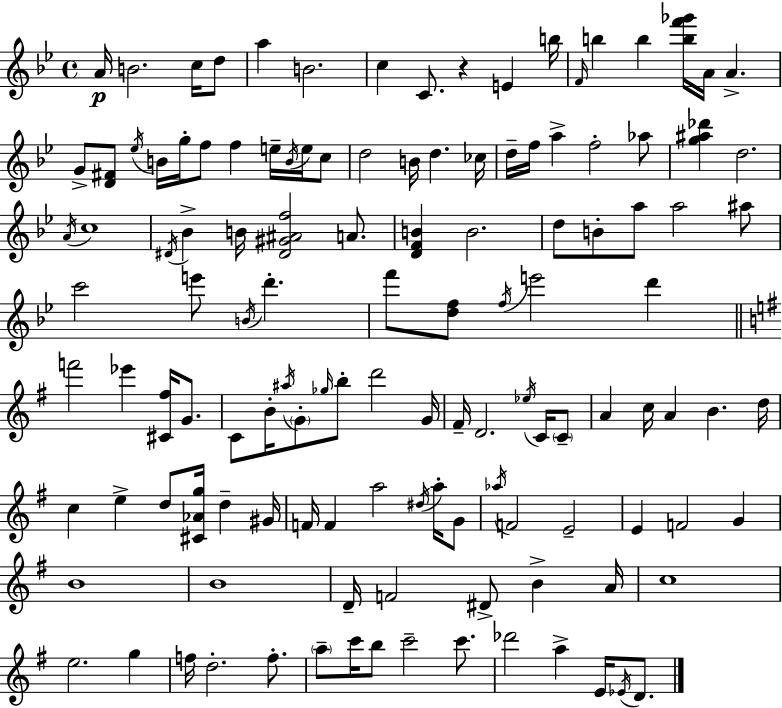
A4/s B4/h. C5/s D5/e A5/q B4/h. C5/q C4/e. R/q E4/q B5/s {F4/s} B5/q B5/q [B5,F6,Gb6]/s A4/s A4/q. G4/e [D4,F#4]/e {Eb5/s} B4/s G5/s F5/e F5/q E5/s {B4/s} E5/s C5/e D5/h B4/s D5/q. Cb5/s D5/s F5/s A5/q F5/h Ab5/e [G5,A#5,Db6]/q D5/h. {A4/s} C5/w {D#4/s} Bb4/q B4/s [D#4,G#4,A#4,F5]/h A4/e. [D4,F4,B4]/q B4/h. D5/e B4/e A5/e A5/h A#5/e C6/h E6/e {B4/s} D6/q. F6/e [D5,F5]/e {F5/s} E6/h D6/q F6/h Eb6/q [C#4,F#5]/s G4/e. C4/e B4/s {A#5/s} G4/e {Gb5/s} B5/e D6/h G4/s F#4/s D4/h. {Eb5/s} C4/s C4/e A4/q C5/s A4/q B4/q. D5/s C5/q E5/q D5/e [C#4,Ab4,G5]/s D5/q G#4/s F4/s F4/q A5/h {D#5/s} A5/s G4/e {Ab5/s} F4/h E4/h E4/q F4/h G4/q B4/w B4/w D4/s F4/h D#4/e B4/q A4/s C5/w E5/h. G5/q F5/s D5/h. F5/e. A5/e C6/s B5/e C6/h C6/e. Db6/h A5/q E4/s {Eb4/s} D4/e.